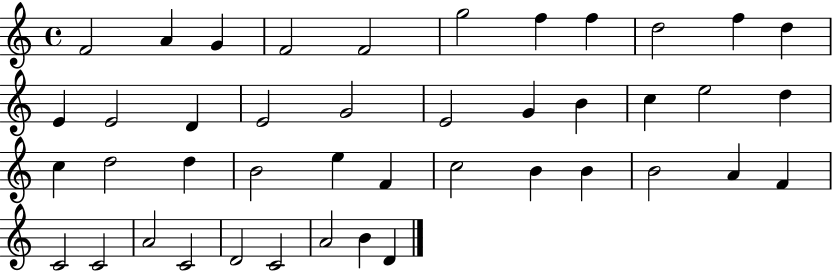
X:1
T:
M:C
L:1/8
K:C
F4 A2 G2 | F4 F4 | g4 f2 f2 | d4 f2 d2 |
E2 E4 D2 | E4 G4 | E4 G2 B2 | c2 e4 d2 |
c2 d4 d2 | B4 e2 F2 | c4 B2 B2 | B4 A2 F2 |
C4 C4 | A4 C4 | D4 C4 | A4 B2 D2 |]